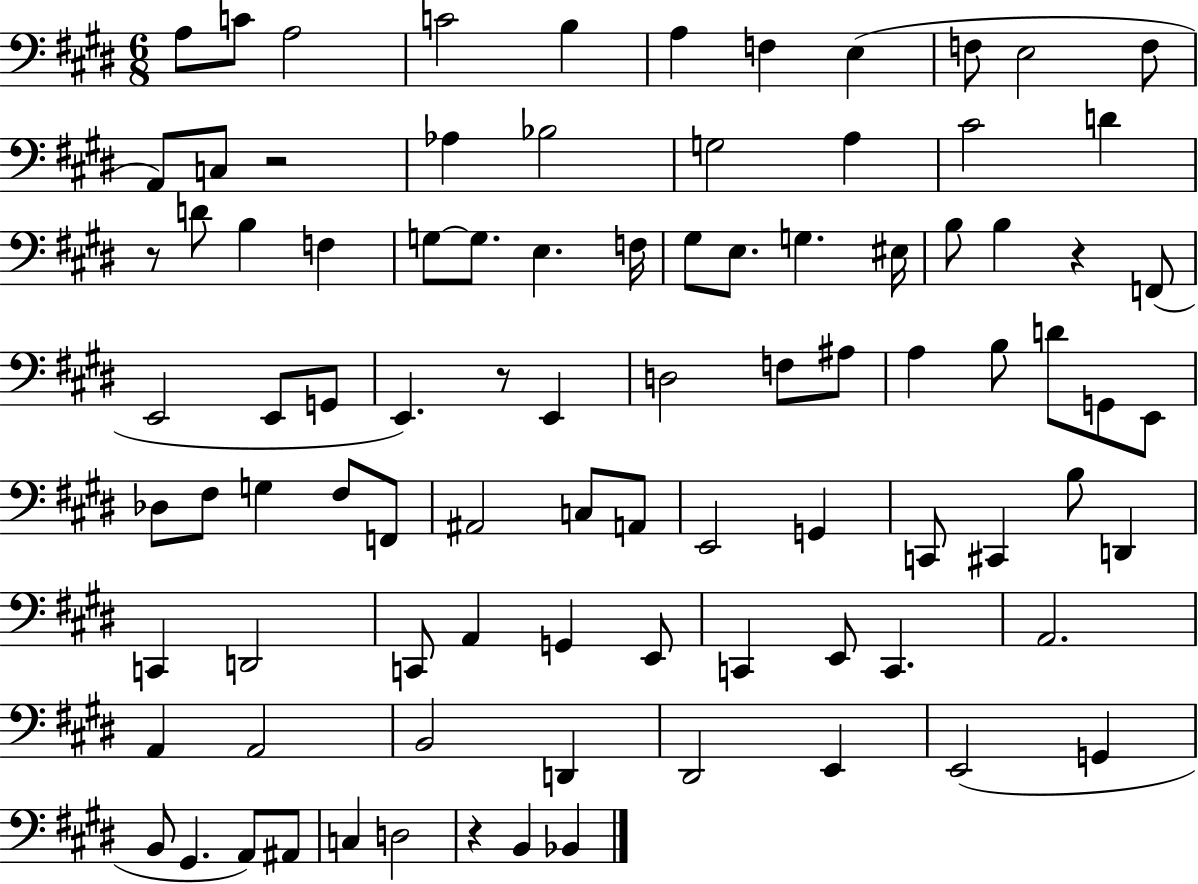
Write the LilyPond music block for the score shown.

{
  \clef bass
  \numericTimeSignature
  \time 6/8
  \key e \major
  a8 c'8 a2 | c'2 b4 | a4 f4 e4( | f8 e2 f8 | \break a,8) c8 r2 | aes4 bes2 | g2 a4 | cis'2 d'4 | \break r8 d'8 b4 f4 | g8~ g8. e4. f16 | gis8 e8. g4. eis16 | b8 b4 r4 f,8( | \break e,2 e,8 g,8 | e,4.) r8 e,4 | d2 f8 ais8 | a4 b8 d'8 g,8 e,8 | \break des8 fis8 g4 fis8 f,8 | ais,2 c8 a,8 | e,2 g,4 | c,8 cis,4 b8 d,4 | \break c,4 d,2 | c,8 a,4 g,4 e,8 | c,4 e,8 c,4. | a,2. | \break a,4 a,2 | b,2 d,4 | dis,2 e,4 | e,2( g,4 | \break b,8 gis,4. a,8) ais,8 | c4 d2 | r4 b,4 bes,4 | \bar "|."
}